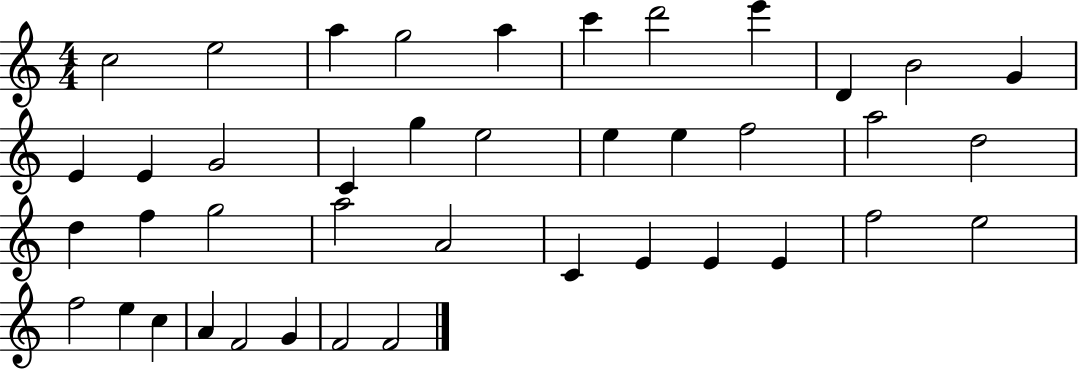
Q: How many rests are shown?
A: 0